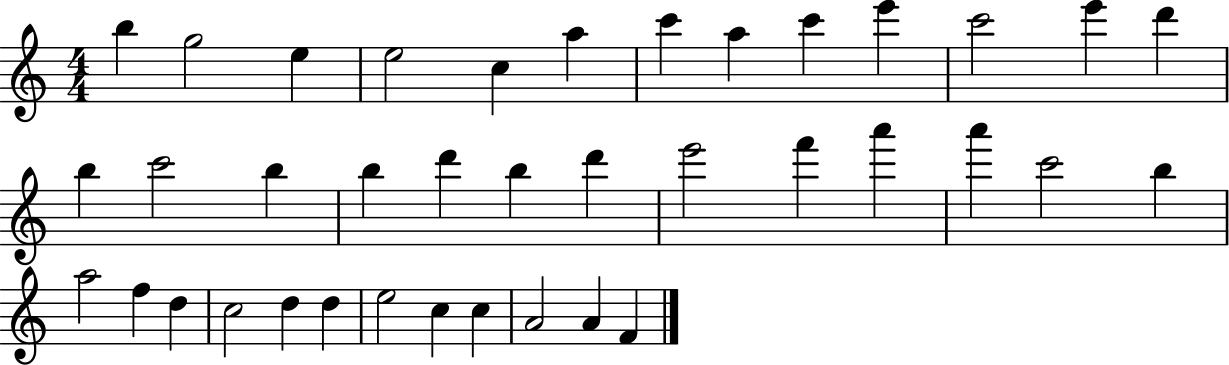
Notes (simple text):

B5/q G5/h E5/q E5/h C5/q A5/q C6/q A5/q C6/q E6/q C6/h E6/q D6/q B5/q C6/h B5/q B5/q D6/q B5/q D6/q E6/h F6/q A6/q A6/q C6/h B5/q A5/h F5/q D5/q C5/h D5/q D5/q E5/h C5/q C5/q A4/h A4/q F4/q